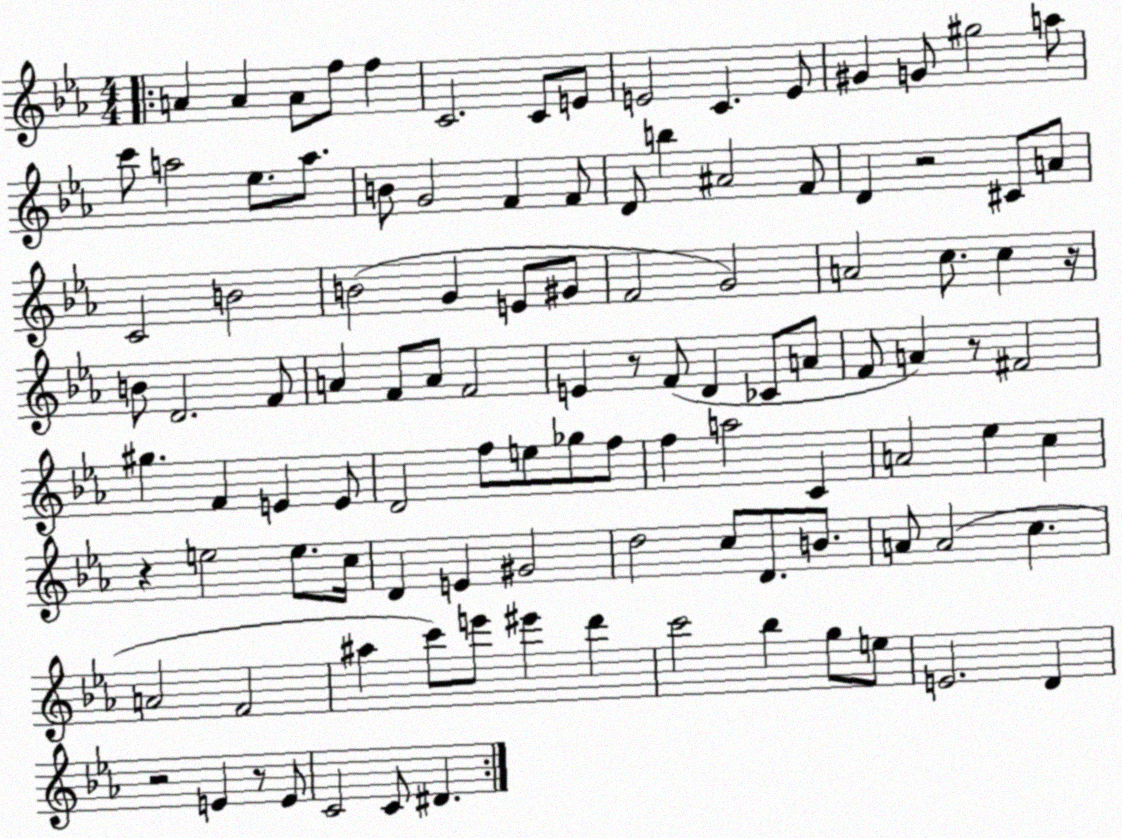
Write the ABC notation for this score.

X:1
T:
M:4/4
L:1/8
K:Eb
|: =A2 =A2 =A f f2 | C6 C =E | =E4 C3 =E | ^G2 =G ^g4 =a |
c' =a4 e3/2 =a3/2 | =B G4 F2 F | D =b2 ^A4 F | D2 z4 ^C =A |
C4 =B4 | (=B4 G2 =E ^G | F4 G4) | =A4 c3/2 c2 z/2 |
=B D6 F | =A2 F =A F4 | =E2 z (F D2 _C =A | F =A2) z ^F4 |
^g3 F2 =E2 =E | D4 f =e _g f | f2 =a4 C2 | =A4 e2 c2 |
z2 =e4 =e3/2 c/2 | D2 =E2 ^G4 | d4 c D3/2 =B3/2 | =A (=A4 c3 |
=A4 F4 | ^a2 c') =e' ^e'2 d'2 | c'4 b2 g =e | =E6 D2 |
z4 =E2 z =E | C4 C ^D3 :|